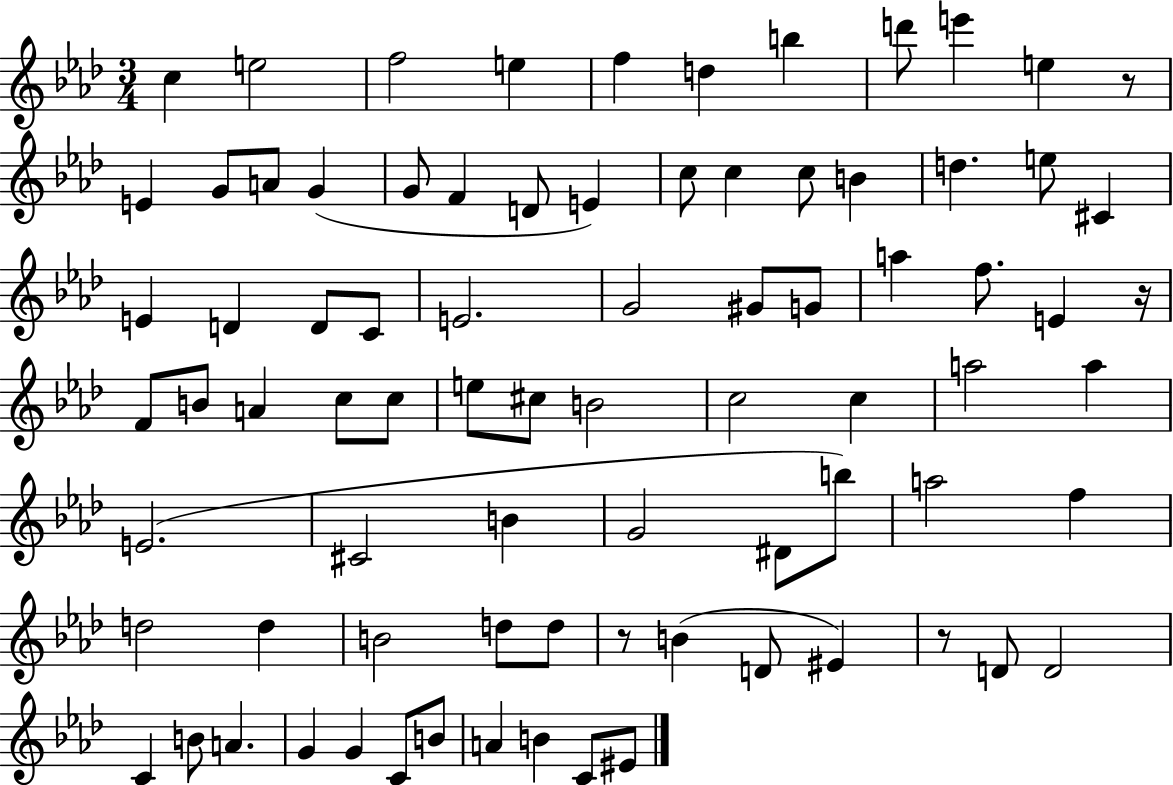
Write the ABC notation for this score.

X:1
T:
M:3/4
L:1/8
K:Ab
c2 =e4 | f4 =e2 | f2 =d2 =b2 | =d' =e'2 =e2 z |
=E2 G =A (G2 | G F2 =D =E2) | c c2 c =B2 | =d3 =e ^C2 |
=E2 =D2 =D C | =E6 | G4 ^G =G | =a2 f3/2 =E2 z/2 |
F =B =A2 c c | =e ^c =B4 | c4 c2 | =a4 =a2 |
(=E6 | ^C4 =B2 | G4 ^D =b) | =a4 f2 |
=d4 =d2 | =B4 =d =d | z (=B2 =D ^E2) | z =D =D4 |
C2 =B =A3 | G2 G2 C =B | =A2 =B2 C ^E |]